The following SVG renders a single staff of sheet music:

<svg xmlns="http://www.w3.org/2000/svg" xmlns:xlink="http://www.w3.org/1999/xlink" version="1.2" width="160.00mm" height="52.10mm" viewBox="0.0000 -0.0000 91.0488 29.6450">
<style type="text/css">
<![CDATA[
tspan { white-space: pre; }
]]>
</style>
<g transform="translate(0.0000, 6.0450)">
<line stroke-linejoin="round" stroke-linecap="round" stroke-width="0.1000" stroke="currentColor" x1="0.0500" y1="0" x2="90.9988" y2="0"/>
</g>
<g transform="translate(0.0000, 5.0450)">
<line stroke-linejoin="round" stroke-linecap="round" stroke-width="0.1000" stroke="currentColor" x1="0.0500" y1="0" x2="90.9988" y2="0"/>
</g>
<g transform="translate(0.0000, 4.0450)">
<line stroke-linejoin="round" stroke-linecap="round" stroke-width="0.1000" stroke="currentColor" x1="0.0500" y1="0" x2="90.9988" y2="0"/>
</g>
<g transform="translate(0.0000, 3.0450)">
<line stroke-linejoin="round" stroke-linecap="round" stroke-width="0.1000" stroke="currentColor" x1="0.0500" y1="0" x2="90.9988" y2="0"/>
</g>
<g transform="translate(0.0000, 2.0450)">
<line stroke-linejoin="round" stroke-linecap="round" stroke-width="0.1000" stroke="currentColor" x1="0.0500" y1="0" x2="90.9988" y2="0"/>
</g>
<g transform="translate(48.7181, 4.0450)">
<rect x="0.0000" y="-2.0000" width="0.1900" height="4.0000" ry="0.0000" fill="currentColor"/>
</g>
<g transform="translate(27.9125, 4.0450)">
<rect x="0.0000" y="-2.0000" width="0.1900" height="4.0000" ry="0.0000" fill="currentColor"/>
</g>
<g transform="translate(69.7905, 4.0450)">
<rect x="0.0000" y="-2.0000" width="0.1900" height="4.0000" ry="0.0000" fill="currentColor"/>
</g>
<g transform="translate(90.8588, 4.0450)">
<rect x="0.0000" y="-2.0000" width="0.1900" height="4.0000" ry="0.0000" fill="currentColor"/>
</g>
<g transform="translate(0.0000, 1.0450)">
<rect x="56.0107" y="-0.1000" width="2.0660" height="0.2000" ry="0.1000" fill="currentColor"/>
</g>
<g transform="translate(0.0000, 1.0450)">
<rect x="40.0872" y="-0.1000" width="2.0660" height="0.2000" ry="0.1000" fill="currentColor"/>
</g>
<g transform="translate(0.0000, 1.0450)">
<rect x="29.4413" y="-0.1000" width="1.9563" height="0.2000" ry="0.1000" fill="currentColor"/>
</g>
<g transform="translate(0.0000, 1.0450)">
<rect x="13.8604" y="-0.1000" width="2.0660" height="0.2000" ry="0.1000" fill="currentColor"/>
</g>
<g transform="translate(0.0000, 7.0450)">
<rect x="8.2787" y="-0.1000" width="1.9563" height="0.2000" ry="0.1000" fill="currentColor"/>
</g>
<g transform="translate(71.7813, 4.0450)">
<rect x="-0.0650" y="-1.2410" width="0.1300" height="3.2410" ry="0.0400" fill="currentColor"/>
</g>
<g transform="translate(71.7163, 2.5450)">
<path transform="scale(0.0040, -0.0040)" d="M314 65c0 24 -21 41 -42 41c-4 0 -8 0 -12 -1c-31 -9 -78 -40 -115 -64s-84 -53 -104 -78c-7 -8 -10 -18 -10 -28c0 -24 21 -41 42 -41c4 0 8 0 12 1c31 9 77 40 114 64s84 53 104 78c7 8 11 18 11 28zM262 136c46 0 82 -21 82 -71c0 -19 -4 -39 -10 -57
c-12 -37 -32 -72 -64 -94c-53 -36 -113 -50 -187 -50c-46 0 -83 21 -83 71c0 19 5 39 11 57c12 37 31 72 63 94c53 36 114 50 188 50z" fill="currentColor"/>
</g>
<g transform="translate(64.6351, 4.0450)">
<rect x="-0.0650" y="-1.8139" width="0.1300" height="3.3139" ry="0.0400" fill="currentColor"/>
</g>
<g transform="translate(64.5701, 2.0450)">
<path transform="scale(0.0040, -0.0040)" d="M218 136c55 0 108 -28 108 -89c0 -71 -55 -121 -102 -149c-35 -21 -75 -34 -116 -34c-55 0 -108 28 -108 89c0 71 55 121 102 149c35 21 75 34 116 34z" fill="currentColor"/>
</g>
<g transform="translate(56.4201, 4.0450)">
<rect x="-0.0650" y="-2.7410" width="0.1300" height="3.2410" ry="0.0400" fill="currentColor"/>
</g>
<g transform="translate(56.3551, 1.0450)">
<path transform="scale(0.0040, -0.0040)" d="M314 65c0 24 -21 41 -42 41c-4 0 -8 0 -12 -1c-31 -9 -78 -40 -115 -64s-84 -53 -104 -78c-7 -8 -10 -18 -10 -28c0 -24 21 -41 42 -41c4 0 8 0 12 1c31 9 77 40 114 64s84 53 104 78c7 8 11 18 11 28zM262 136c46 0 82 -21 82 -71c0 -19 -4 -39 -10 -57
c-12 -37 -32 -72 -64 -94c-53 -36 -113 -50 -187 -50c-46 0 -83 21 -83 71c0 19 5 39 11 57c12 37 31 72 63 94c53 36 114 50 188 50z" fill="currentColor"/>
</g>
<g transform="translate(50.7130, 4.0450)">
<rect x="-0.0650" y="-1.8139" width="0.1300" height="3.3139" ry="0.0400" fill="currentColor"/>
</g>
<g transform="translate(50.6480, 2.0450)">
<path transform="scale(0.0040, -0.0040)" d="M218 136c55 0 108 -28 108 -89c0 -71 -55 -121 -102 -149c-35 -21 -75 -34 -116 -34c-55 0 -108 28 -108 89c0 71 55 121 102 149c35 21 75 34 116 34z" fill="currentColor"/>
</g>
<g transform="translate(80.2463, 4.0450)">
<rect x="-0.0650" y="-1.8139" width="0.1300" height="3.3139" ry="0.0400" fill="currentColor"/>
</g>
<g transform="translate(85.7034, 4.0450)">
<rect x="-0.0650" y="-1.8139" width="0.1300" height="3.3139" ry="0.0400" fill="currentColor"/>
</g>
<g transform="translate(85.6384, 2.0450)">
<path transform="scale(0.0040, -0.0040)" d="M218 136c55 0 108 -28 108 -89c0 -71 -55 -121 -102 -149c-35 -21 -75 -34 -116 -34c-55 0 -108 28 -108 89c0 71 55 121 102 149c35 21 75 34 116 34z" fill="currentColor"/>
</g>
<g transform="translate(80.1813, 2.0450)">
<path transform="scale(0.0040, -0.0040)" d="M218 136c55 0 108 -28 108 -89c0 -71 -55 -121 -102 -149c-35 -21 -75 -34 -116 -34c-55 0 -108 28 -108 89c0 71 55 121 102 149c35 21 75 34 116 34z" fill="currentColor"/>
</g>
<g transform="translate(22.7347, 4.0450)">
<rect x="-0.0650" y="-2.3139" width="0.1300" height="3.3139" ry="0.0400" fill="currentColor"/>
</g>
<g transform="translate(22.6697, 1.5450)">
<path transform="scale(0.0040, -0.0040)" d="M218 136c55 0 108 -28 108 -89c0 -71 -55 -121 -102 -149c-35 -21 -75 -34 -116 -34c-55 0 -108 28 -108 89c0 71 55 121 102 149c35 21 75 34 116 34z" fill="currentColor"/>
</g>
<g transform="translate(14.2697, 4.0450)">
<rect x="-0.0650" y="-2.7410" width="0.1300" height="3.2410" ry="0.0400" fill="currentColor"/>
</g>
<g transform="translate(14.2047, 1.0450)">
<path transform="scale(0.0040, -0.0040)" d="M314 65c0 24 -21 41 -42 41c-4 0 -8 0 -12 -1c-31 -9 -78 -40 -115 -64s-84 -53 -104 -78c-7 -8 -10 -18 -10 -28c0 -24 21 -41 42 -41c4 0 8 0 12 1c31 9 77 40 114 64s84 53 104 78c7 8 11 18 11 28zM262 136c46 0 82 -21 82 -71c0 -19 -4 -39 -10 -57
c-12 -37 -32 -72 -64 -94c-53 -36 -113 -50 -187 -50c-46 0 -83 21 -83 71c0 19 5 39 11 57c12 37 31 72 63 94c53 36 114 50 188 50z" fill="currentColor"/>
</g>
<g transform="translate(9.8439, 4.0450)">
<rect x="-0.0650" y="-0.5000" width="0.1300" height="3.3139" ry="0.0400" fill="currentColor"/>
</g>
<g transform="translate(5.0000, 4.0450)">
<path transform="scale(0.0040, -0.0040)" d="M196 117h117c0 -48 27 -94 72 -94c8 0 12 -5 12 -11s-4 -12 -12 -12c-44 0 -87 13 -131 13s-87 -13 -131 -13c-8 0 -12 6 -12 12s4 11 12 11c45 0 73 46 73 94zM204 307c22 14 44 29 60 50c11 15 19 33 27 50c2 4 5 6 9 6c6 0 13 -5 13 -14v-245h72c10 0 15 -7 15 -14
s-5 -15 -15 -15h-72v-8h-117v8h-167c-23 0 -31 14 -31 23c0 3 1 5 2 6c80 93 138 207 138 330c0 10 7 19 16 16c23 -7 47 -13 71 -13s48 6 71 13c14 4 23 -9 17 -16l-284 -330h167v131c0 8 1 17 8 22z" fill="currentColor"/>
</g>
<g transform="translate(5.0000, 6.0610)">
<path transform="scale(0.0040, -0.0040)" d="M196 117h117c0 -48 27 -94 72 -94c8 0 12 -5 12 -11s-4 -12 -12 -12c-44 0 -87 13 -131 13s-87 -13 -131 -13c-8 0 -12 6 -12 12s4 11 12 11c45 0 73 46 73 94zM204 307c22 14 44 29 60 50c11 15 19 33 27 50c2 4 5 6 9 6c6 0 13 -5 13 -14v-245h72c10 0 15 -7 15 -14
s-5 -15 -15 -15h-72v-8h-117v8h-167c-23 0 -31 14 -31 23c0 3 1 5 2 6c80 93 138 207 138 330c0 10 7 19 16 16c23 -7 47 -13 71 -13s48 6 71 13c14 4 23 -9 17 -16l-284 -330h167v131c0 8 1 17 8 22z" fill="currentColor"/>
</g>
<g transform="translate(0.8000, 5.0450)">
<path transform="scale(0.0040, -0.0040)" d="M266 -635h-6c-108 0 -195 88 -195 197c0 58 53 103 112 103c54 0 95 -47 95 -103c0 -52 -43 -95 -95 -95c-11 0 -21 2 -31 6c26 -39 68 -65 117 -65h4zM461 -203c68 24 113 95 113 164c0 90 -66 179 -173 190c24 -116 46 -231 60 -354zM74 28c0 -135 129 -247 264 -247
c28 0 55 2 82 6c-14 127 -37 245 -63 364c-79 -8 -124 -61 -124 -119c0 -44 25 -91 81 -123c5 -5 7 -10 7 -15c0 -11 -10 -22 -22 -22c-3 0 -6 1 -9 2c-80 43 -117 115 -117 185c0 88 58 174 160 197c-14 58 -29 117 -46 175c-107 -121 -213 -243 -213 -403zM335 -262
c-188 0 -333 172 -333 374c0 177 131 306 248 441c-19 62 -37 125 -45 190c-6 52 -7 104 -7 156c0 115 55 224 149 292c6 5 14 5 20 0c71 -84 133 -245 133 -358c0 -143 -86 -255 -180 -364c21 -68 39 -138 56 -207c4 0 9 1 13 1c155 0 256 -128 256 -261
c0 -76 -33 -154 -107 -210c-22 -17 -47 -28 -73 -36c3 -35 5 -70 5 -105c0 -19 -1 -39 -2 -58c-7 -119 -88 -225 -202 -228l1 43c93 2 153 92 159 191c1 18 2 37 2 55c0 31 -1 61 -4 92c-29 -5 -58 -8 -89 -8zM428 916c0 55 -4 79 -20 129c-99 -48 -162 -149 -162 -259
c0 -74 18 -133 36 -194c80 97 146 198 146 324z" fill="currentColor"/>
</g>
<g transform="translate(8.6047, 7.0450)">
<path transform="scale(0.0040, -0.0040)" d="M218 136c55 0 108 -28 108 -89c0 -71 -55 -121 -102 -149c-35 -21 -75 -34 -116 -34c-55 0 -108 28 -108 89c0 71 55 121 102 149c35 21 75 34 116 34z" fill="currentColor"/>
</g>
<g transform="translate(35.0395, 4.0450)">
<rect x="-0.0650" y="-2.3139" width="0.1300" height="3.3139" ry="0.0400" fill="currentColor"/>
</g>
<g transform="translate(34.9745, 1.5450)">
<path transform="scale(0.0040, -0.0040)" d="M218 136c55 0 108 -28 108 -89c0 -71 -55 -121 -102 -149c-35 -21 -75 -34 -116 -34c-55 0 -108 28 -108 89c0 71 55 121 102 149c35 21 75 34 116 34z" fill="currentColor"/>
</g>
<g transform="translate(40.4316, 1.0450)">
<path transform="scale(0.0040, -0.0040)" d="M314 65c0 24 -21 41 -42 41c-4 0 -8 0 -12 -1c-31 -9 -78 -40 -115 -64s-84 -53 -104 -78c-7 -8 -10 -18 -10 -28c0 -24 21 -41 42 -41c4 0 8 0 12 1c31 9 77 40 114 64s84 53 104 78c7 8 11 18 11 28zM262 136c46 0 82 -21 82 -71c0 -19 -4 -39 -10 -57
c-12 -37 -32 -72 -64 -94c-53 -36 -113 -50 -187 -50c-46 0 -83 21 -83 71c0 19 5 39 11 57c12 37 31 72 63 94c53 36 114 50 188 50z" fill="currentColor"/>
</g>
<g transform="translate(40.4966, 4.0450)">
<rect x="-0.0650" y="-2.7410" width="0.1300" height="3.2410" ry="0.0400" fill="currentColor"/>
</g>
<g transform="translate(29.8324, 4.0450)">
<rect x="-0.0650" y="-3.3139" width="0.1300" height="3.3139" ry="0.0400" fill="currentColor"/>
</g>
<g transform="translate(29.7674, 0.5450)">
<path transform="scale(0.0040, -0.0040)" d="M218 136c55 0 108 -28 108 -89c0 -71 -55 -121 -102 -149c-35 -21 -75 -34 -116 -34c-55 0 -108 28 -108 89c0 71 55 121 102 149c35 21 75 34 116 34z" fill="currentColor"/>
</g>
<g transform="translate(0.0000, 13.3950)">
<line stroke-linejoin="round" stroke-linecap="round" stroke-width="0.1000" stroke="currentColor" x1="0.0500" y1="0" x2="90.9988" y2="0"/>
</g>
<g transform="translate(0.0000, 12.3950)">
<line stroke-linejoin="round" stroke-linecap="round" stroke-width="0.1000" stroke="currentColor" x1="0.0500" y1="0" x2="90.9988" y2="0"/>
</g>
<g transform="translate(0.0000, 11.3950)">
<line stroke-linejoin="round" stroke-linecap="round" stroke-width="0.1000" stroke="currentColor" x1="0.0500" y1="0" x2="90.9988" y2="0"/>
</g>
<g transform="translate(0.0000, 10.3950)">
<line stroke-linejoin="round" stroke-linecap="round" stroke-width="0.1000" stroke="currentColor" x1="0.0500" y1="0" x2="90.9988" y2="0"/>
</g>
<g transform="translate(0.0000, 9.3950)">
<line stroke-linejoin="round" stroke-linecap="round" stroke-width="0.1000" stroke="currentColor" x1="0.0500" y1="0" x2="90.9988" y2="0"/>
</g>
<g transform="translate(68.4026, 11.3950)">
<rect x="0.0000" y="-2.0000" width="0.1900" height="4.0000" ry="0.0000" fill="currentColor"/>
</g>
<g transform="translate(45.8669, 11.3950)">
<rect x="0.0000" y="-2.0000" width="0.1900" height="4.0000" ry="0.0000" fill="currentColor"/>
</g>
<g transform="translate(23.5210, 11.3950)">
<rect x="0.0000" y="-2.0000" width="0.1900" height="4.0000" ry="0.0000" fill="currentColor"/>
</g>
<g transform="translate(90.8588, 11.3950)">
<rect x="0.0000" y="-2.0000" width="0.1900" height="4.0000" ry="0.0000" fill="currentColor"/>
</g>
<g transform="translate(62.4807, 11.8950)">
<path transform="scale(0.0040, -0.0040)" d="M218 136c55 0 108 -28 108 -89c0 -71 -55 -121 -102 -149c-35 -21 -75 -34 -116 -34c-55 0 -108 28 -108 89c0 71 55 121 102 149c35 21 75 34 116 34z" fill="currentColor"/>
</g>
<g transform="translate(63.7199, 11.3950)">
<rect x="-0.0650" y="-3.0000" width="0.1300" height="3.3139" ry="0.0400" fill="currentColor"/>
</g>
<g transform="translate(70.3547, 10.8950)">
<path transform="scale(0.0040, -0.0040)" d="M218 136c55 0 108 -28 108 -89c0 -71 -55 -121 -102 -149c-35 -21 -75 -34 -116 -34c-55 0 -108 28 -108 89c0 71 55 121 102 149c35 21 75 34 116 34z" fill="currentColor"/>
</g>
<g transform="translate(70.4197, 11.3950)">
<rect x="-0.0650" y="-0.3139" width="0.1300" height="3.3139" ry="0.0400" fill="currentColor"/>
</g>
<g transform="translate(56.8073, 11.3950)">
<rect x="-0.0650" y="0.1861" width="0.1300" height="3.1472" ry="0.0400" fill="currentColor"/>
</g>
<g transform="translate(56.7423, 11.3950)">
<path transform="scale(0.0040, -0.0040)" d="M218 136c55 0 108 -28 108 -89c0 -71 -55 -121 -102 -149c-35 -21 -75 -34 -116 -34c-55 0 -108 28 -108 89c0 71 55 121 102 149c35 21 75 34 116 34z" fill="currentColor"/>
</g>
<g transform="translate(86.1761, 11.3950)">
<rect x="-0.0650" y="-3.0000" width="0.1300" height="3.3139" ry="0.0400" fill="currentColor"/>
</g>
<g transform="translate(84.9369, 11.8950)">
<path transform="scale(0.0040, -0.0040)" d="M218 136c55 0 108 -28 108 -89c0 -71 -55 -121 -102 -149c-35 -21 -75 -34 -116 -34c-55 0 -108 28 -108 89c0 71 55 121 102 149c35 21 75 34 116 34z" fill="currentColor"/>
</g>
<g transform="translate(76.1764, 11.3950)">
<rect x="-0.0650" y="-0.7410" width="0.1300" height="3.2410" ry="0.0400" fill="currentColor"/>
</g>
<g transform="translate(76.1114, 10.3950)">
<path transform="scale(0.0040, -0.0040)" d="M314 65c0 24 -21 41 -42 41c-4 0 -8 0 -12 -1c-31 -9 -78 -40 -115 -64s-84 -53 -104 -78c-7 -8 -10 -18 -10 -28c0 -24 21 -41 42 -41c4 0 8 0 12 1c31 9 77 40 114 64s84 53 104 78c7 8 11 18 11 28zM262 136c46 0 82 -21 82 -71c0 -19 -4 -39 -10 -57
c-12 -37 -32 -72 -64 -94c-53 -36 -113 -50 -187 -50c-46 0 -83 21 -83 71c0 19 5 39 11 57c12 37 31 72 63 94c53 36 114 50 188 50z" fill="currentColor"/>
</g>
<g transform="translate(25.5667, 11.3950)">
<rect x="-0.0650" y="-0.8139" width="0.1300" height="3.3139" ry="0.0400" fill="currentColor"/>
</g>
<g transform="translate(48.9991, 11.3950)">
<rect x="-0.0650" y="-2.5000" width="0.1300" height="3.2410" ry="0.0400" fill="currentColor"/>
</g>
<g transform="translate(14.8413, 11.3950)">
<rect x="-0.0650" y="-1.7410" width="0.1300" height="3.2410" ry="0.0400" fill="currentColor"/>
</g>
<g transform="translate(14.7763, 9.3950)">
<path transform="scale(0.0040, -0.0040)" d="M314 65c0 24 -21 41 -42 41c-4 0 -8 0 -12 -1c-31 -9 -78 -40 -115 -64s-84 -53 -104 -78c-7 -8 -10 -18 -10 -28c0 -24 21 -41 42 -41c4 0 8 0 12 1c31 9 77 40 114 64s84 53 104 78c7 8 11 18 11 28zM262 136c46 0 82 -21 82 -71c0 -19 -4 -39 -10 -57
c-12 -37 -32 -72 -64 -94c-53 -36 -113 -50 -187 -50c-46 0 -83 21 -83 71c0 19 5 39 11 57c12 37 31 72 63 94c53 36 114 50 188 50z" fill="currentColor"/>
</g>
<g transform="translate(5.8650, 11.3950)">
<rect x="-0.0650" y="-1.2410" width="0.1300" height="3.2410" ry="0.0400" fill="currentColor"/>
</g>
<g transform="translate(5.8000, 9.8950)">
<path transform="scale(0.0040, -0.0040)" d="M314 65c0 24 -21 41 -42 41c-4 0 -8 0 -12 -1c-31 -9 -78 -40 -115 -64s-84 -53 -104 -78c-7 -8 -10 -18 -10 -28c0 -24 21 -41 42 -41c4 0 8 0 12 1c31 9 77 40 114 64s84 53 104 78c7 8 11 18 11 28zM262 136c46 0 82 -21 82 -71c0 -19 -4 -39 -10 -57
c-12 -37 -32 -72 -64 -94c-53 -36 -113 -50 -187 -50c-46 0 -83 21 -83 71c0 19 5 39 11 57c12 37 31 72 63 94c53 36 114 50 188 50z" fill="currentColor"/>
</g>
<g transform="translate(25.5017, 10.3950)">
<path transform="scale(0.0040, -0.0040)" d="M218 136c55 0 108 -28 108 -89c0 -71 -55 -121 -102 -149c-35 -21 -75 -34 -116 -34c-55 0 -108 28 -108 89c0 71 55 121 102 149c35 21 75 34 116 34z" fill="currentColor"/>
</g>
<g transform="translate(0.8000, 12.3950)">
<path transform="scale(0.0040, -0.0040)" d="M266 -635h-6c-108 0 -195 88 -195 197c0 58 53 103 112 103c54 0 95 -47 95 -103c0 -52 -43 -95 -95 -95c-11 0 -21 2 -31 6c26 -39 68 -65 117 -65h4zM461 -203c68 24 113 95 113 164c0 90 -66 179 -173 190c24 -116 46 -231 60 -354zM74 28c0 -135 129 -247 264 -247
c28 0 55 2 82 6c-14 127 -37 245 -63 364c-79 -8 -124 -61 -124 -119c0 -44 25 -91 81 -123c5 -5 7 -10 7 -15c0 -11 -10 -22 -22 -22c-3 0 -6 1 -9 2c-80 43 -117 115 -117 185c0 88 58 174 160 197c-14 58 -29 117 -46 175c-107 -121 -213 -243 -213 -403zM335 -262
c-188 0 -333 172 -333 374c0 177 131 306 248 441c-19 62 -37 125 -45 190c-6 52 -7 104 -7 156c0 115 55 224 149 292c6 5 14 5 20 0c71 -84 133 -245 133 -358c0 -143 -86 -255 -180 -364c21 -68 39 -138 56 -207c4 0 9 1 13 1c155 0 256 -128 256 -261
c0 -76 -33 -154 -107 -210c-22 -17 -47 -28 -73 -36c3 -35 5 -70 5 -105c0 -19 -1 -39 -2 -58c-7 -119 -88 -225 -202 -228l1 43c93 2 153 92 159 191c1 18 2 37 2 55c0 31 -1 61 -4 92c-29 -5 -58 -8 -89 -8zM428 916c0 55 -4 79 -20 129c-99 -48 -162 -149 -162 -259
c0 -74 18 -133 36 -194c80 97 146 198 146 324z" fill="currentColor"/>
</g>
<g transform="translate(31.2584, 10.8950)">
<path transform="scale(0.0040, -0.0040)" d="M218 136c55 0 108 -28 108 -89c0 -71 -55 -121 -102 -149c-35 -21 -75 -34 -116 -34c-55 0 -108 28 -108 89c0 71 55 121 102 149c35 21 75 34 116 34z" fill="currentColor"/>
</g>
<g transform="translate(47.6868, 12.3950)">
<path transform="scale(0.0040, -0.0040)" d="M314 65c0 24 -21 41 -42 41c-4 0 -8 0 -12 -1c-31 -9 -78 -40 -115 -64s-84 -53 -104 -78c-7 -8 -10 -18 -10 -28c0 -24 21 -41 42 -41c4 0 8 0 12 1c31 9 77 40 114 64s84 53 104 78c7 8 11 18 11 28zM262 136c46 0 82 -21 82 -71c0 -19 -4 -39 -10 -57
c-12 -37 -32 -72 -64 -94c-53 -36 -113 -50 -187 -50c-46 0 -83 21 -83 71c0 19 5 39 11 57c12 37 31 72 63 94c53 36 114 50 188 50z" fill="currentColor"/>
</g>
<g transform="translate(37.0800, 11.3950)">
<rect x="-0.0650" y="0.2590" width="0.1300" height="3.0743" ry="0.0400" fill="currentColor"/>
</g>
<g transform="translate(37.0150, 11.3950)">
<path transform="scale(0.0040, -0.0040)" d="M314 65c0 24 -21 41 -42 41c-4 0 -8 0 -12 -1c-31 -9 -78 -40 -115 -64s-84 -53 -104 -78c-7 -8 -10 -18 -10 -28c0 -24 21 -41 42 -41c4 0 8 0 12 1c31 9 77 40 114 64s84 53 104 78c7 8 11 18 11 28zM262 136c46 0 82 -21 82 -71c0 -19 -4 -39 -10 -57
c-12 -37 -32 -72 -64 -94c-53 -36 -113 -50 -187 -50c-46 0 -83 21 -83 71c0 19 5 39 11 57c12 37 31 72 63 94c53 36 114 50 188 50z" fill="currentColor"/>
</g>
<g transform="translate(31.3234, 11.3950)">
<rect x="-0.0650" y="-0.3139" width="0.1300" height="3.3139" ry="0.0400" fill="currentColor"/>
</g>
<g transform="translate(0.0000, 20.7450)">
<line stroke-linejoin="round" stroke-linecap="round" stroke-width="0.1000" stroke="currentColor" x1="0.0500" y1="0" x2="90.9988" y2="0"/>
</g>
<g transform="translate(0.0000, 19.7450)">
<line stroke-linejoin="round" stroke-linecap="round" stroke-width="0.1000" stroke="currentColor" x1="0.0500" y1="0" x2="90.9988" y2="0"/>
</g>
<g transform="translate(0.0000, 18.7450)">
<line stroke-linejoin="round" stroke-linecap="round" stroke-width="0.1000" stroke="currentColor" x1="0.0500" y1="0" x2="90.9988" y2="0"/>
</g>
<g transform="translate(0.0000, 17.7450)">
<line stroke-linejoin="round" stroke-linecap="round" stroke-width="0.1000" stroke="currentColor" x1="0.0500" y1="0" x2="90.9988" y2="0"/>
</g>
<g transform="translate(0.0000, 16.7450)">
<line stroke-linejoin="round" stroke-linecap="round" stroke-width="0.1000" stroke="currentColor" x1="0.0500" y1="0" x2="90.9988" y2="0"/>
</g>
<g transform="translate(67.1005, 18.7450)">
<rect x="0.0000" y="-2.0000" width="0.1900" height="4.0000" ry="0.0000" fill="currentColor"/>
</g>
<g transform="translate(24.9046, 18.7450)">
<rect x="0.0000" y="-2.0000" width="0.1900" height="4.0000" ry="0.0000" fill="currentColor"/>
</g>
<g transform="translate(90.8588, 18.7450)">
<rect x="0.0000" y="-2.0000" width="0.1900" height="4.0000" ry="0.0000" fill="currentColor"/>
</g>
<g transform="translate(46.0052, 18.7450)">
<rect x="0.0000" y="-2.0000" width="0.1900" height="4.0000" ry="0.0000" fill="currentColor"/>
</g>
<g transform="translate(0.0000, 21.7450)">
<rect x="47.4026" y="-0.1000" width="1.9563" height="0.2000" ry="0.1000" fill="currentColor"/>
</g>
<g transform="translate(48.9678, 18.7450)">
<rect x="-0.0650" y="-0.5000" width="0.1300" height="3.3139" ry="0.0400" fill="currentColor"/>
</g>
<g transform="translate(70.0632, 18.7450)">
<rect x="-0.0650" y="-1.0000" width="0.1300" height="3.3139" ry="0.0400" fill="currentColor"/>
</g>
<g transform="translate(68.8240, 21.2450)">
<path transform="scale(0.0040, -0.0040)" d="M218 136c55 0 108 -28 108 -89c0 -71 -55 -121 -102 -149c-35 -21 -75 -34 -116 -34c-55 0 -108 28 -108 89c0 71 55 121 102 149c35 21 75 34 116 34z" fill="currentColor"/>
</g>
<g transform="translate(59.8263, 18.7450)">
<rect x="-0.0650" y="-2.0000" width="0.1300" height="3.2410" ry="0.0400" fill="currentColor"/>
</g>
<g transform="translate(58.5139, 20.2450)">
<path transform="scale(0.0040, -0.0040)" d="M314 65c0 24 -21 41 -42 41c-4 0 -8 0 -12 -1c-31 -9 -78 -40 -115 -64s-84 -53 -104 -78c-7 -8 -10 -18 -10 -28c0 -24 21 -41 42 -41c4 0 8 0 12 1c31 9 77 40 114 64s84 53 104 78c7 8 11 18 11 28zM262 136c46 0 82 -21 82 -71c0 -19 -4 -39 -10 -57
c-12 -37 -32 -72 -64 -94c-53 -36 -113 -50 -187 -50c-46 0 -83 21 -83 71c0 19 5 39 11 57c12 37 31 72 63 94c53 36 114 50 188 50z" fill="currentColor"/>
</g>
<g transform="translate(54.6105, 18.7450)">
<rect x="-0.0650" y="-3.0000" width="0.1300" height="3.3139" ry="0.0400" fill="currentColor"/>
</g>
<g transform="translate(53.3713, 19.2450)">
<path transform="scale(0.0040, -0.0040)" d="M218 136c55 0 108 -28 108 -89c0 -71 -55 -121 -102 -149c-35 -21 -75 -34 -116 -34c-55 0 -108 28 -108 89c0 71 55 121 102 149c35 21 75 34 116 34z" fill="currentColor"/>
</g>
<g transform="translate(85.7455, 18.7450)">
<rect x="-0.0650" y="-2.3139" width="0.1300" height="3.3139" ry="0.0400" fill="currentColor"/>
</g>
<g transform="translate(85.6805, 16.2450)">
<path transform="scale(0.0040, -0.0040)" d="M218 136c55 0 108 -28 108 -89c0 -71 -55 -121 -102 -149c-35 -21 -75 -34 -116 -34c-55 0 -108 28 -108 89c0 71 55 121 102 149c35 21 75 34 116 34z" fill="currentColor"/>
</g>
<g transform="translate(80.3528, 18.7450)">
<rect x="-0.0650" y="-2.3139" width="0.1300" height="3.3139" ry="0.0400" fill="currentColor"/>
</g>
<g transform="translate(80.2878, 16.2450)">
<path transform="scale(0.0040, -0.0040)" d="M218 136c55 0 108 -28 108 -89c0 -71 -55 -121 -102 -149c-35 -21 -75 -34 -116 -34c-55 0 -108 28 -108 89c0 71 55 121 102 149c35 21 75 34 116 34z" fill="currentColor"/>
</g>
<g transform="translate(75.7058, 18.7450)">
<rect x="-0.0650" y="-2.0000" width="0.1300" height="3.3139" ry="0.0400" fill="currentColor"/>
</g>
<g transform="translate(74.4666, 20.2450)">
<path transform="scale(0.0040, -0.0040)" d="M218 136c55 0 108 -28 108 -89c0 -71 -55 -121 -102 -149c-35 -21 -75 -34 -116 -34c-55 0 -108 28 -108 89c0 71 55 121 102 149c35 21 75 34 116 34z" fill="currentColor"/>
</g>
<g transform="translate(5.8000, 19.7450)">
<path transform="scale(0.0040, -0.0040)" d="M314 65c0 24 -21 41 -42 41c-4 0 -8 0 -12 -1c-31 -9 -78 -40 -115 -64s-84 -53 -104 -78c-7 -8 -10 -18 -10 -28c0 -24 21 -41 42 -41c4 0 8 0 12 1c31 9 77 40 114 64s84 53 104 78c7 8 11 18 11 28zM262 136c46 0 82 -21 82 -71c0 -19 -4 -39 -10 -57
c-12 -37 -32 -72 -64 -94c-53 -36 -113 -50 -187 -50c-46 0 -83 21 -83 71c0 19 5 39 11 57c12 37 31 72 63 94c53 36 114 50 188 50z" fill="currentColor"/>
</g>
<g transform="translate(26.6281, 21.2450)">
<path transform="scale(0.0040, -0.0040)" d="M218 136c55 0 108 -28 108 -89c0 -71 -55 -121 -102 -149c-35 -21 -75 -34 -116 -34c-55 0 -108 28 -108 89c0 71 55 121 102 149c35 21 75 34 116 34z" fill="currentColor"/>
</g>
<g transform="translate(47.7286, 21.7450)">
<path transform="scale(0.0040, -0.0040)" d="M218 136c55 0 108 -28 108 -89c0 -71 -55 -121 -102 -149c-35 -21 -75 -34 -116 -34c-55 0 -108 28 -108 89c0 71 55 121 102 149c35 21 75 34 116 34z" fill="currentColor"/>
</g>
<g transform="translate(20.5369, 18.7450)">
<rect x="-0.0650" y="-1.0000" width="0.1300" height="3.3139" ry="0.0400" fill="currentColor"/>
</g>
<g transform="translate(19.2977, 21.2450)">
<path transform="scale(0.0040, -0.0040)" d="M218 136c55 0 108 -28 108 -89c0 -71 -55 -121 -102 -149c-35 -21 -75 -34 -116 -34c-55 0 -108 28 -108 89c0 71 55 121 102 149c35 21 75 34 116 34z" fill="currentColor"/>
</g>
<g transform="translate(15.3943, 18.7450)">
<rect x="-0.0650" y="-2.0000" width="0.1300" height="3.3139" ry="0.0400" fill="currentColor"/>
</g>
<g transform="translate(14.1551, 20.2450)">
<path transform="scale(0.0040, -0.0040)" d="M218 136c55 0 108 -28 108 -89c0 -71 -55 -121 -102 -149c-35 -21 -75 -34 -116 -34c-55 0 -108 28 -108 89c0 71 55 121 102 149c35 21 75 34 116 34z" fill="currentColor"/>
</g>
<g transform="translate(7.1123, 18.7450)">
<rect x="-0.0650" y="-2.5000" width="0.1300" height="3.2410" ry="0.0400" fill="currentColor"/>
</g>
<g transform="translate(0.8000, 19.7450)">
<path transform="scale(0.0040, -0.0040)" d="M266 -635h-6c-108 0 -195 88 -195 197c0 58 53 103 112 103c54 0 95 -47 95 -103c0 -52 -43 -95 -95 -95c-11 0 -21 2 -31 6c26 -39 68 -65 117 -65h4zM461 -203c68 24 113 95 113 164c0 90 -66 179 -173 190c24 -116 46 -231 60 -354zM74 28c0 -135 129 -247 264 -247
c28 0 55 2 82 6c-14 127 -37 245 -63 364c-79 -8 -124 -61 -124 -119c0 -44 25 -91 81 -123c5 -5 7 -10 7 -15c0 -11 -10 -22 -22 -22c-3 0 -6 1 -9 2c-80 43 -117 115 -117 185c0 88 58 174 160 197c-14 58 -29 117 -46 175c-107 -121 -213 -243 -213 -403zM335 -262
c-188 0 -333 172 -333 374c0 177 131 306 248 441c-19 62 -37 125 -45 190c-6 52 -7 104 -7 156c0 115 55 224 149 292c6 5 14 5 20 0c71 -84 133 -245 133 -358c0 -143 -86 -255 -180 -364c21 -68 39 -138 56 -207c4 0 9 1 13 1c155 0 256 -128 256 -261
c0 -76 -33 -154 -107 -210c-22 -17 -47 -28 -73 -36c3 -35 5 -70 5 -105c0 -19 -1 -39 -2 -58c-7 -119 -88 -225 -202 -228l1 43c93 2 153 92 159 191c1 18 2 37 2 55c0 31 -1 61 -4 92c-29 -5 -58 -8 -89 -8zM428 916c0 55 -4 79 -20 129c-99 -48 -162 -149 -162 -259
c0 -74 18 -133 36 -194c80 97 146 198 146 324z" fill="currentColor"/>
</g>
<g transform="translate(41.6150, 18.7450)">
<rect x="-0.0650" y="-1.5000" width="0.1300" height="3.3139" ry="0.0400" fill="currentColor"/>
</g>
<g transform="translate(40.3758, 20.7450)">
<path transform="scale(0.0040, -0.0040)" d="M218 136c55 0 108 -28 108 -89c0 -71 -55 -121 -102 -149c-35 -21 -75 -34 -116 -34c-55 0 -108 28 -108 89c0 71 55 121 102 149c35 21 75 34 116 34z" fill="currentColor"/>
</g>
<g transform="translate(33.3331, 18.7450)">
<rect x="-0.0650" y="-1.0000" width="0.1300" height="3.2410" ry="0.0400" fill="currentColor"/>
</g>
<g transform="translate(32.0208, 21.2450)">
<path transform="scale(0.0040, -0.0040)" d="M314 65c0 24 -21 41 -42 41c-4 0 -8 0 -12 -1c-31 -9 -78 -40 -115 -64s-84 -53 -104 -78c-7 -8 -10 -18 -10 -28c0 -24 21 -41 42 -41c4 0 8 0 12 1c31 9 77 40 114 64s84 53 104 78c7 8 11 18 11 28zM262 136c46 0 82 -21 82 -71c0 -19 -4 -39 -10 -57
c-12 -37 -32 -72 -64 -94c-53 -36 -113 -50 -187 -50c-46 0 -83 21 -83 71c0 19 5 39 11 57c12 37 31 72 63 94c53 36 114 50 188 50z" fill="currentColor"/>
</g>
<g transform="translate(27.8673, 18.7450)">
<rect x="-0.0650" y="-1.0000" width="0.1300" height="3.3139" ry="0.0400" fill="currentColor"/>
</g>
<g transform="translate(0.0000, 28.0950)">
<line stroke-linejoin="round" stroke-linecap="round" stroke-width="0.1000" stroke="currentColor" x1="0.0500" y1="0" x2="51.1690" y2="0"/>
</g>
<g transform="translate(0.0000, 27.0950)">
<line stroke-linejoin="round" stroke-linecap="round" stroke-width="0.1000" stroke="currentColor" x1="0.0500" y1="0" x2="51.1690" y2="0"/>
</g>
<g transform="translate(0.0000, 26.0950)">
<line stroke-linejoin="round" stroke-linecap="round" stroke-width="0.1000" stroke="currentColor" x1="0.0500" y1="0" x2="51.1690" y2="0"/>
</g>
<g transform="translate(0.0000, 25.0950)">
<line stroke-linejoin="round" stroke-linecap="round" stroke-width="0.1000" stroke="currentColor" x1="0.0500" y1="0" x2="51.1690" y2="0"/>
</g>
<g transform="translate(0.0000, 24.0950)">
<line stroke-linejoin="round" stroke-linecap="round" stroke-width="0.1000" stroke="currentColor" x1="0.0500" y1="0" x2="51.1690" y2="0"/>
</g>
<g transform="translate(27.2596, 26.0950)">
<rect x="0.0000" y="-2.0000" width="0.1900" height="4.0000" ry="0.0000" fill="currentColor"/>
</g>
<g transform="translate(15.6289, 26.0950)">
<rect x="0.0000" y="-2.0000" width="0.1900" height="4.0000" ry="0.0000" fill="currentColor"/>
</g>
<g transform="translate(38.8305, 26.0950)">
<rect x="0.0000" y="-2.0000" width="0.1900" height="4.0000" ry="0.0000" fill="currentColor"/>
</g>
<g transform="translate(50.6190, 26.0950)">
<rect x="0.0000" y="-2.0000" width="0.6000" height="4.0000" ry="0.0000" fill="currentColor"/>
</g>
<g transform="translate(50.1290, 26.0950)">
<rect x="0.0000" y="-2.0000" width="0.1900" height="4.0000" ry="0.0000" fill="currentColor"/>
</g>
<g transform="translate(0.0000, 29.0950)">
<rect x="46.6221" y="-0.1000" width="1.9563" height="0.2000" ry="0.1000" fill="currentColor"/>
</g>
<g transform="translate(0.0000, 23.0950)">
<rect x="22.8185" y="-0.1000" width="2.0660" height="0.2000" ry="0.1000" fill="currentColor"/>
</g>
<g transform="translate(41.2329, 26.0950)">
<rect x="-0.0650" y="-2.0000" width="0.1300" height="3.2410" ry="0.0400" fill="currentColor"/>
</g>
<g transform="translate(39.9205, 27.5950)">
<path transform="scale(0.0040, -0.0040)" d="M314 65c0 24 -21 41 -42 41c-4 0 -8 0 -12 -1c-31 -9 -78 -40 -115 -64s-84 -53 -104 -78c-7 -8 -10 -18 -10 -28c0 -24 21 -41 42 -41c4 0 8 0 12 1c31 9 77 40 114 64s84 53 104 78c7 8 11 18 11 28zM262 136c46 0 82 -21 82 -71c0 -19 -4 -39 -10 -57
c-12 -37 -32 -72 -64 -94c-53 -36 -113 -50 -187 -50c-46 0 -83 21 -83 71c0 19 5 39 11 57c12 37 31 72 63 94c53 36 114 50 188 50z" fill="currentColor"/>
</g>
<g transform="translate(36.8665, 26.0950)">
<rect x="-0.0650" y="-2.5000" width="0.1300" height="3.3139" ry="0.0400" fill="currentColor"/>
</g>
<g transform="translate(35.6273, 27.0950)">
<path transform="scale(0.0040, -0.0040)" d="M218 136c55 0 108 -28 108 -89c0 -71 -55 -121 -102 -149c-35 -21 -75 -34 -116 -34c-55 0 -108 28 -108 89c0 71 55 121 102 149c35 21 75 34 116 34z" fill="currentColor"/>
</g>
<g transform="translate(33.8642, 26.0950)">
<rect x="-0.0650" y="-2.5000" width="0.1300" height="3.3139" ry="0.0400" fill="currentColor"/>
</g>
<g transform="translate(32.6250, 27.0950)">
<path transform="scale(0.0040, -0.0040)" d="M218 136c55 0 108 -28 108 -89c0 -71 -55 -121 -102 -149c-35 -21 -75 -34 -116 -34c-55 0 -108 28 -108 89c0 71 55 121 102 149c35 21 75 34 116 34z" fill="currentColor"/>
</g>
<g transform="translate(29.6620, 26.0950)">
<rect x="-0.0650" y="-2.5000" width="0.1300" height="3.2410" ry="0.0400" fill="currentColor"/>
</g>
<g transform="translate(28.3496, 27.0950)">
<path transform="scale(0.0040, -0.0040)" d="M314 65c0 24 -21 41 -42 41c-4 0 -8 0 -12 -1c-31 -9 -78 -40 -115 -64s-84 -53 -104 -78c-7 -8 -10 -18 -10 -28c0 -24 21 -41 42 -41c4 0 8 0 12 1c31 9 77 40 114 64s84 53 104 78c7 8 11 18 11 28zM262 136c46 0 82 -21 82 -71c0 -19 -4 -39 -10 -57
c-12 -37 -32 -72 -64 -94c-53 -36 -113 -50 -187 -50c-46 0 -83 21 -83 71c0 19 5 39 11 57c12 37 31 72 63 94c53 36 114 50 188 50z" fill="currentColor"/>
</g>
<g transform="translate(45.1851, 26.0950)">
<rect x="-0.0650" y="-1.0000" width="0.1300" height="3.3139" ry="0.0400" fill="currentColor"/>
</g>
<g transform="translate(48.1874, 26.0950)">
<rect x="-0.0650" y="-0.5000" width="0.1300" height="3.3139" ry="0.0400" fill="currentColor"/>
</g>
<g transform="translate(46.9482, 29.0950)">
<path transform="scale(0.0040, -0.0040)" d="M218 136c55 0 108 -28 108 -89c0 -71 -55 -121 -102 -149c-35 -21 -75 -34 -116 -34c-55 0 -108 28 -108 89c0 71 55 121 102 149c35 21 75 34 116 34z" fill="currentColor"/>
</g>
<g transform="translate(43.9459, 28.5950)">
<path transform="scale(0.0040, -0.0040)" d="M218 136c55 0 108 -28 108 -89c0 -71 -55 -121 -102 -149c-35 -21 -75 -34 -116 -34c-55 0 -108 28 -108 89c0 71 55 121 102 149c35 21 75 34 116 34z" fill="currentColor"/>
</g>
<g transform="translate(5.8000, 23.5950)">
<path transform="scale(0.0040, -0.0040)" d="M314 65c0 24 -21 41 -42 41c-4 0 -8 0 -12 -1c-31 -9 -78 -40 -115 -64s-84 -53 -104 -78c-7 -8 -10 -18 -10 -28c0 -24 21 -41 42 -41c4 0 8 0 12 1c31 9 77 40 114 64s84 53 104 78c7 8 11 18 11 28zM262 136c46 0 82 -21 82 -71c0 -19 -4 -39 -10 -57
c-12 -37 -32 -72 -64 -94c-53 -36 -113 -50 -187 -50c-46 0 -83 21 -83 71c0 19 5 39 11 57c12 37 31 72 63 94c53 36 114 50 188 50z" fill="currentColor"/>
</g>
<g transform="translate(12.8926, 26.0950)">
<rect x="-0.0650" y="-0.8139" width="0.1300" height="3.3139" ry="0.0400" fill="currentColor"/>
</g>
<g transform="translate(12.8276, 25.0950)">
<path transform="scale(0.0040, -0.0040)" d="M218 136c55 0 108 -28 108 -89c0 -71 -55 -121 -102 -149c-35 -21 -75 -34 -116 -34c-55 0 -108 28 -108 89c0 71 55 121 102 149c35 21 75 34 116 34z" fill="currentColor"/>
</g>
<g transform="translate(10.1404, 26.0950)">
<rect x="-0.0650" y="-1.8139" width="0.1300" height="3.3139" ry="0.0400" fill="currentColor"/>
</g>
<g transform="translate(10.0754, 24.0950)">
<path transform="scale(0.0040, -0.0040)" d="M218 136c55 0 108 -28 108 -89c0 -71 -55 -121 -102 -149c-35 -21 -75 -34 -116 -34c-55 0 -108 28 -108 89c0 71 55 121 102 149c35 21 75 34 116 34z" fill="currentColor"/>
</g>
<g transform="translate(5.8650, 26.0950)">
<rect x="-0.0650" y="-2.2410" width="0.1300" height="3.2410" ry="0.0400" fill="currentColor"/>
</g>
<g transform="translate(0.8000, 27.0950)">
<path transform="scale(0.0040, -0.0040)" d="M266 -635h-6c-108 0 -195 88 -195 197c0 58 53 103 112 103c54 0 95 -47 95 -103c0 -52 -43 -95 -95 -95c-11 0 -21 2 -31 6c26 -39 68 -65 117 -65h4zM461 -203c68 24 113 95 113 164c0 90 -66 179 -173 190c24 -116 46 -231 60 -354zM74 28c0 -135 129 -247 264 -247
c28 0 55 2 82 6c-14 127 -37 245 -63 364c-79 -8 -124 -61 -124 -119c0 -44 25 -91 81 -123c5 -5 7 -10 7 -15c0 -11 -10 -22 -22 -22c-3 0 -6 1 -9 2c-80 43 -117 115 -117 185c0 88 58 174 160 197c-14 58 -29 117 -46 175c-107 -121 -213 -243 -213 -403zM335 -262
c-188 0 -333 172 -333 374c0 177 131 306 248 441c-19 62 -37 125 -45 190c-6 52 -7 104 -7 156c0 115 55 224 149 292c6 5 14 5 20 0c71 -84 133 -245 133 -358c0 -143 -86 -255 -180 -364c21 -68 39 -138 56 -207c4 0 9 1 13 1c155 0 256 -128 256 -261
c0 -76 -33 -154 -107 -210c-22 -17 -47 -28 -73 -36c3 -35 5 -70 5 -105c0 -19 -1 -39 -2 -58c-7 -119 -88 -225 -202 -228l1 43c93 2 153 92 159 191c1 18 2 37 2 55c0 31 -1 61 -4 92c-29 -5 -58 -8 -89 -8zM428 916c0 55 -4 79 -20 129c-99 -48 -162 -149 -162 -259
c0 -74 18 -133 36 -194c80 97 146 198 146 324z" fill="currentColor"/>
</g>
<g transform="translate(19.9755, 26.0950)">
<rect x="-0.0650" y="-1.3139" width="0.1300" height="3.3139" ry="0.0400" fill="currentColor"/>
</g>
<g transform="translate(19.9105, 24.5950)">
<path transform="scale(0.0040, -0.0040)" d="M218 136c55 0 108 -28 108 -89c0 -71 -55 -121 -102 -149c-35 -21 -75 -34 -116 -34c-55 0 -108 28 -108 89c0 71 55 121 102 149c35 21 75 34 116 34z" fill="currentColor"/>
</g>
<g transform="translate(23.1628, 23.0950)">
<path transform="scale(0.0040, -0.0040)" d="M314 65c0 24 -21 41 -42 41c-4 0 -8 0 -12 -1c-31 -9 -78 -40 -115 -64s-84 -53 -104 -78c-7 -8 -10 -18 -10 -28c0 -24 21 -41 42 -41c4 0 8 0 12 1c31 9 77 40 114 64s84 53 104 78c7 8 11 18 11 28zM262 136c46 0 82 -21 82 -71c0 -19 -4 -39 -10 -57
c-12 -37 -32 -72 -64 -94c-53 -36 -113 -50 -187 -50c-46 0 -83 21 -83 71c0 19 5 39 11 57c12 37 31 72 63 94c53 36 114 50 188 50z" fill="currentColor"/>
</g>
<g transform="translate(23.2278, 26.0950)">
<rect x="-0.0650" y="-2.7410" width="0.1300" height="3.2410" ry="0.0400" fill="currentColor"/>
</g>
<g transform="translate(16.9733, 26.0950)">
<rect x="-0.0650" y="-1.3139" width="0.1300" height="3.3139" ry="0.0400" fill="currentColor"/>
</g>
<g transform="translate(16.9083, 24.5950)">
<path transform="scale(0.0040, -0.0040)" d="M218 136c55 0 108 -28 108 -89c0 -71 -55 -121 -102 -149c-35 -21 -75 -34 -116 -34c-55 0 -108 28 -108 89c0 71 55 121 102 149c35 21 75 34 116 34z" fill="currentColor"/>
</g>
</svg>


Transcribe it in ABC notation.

X:1
T:
M:4/4
L:1/8
K:C
C2 a4 g2 | b2 g2 a4 | f2 a4 f2 | e4 f2 f2 |
e4 f4 | d2 c2 B4 | G4 B2 A2 | c2 d4 A2 |
G4 F2 D2 | D2 D4 E2 | C2 A2 F4 | D2 F2 g2 g2 |
g4 f2 d2 | e2 e2 a4 | G4 G2 G2 | F4 D2 C2 |]